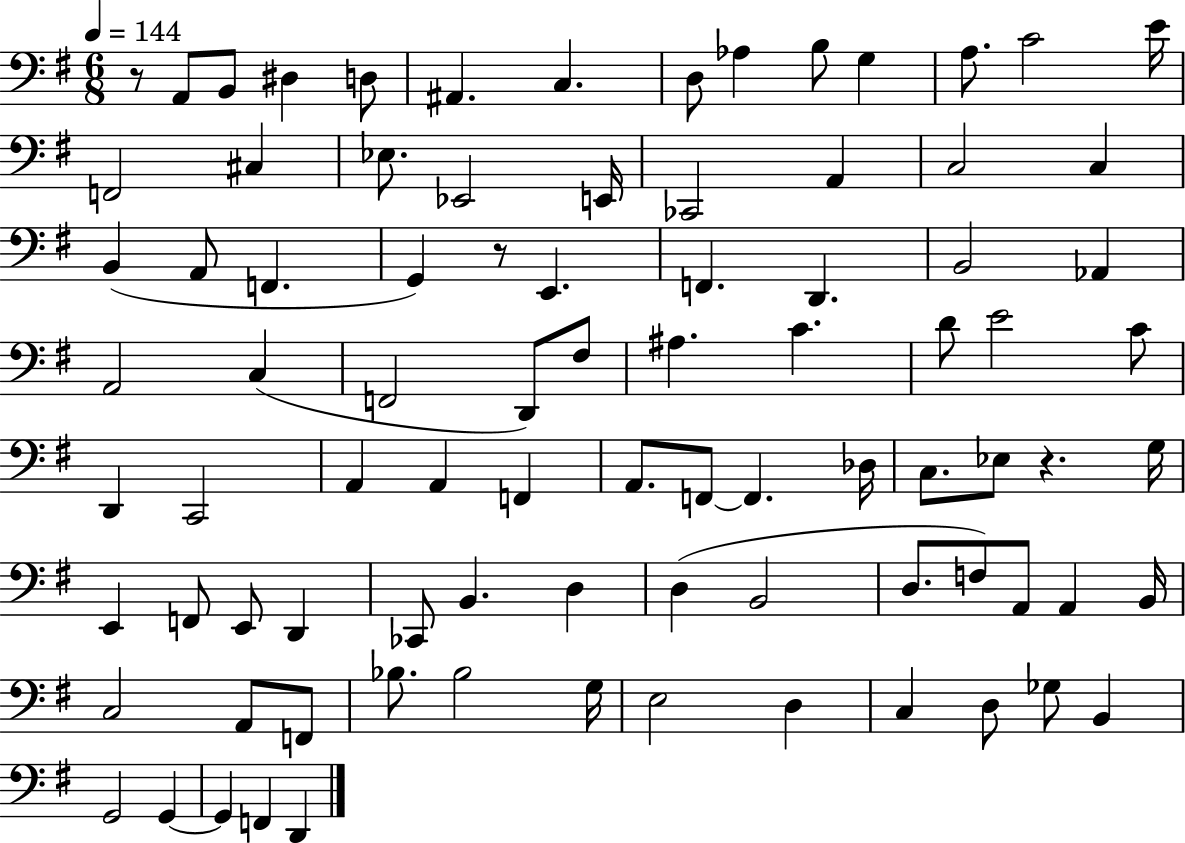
{
  \clef bass
  \numericTimeSignature
  \time 6/8
  \key g \major
  \tempo 4 = 144
  r8 a,8 b,8 dis4 d8 | ais,4. c4. | d8 aes4 b8 g4 | a8. c'2 e'16 | \break f,2 cis4 | ees8. ees,2 e,16 | ces,2 a,4 | c2 c4 | \break b,4( a,8 f,4. | g,4) r8 e,4. | f,4. d,4. | b,2 aes,4 | \break a,2 c4( | f,2 d,8) fis8 | ais4. c'4. | d'8 e'2 c'8 | \break d,4 c,2 | a,4 a,4 f,4 | a,8. f,8~ f,4. des16 | c8. ees8 r4. g16 | \break e,4 f,8 e,8 d,4 | ces,8 b,4. d4 | d4( b,2 | d8. f8) a,8 a,4 b,16 | \break c2 a,8 f,8 | bes8. bes2 g16 | e2 d4 | c4 d8 ges8 b,4 | \break g,2 g,4~ | g,4 f,4 d,4 | \bar "|."
}